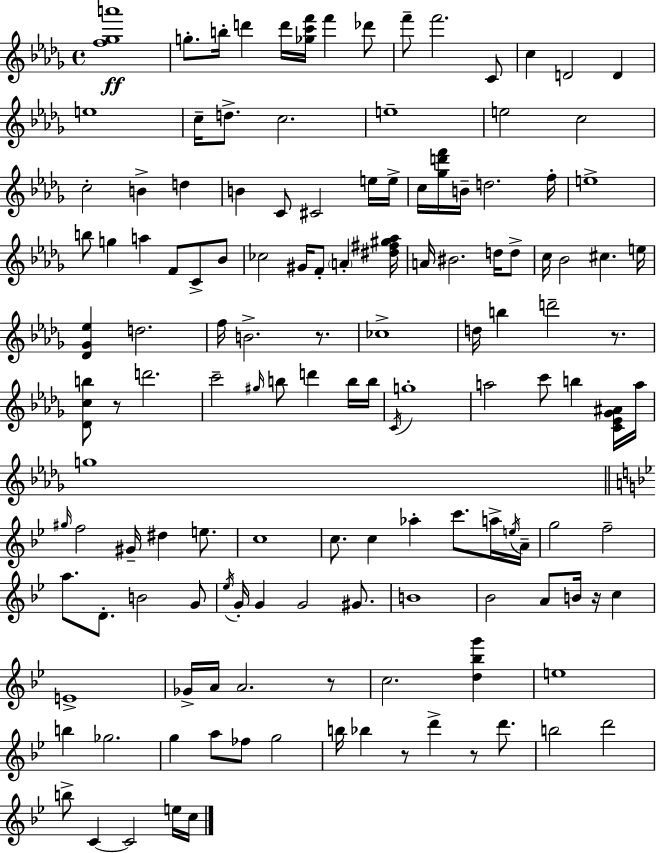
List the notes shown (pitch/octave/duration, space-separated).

[F5,Gb5,A6]/w G5/e. B5/s D6/q D6/s [Gb5,C6,F6]/s F6/q Db6/e F6/e F6/h. C4/e C5/q D4/h D4/q E5/w C5/s D5/e. C5/h. E5/w E5/h C5/h C5/h B4/q D5/q B4/q C4/e C#4/h E5/s E5/s C5/s [Gb5,D6,F6]/s B4/s D5/h. F5/s E5/w B5/e G5/q A5/q F4/e C4/e Bb4/e Cb5/h G#4/s F4/e A4/q [D#5,F#5,G#5,Ab5]/s A4/s B#4/h. D5/s D5/e C5/s Bb4/h C#5/q. E5/s [Db4,Gb4,Eb5]/q D5/h. F5/s B4/h. R/e. Cb5/w D5/s B5/q D6/h R/e. [Db4,C5,B5]/e R/e D6/h. C6/h {G#5/s} B5/e D6/q B5/s B5/s {C4/s} G5/w A5/h C6/e B5/q [C4,Eb4,Gb4,A#4]/s A5/s G5/w {G#5/s} F5/h G#4/s D#5/q E5/e. C5/w C5/e. C5/q Ab5/q C6/e. A5/s {E5/s} A4/s G5/h F5/h A5/e. D4/e. B4/h G4/e {Eb5/s} G4/s G4/q G4/h G#4/e. B4/w Bb4/h A4/e B4/s R/s C5/q E4/w Gb4/s A4/s A4/h. R/e C5/h. [D5,Bb5,G6]/q E5/w B5/q Gb5/h. G5/q A5/e Fb5/e G5/h B5/s Bb5/q R/e D6/q R/e D6/e. B5/h D6/h B5/e C4/q C4/h E5/s C5/s